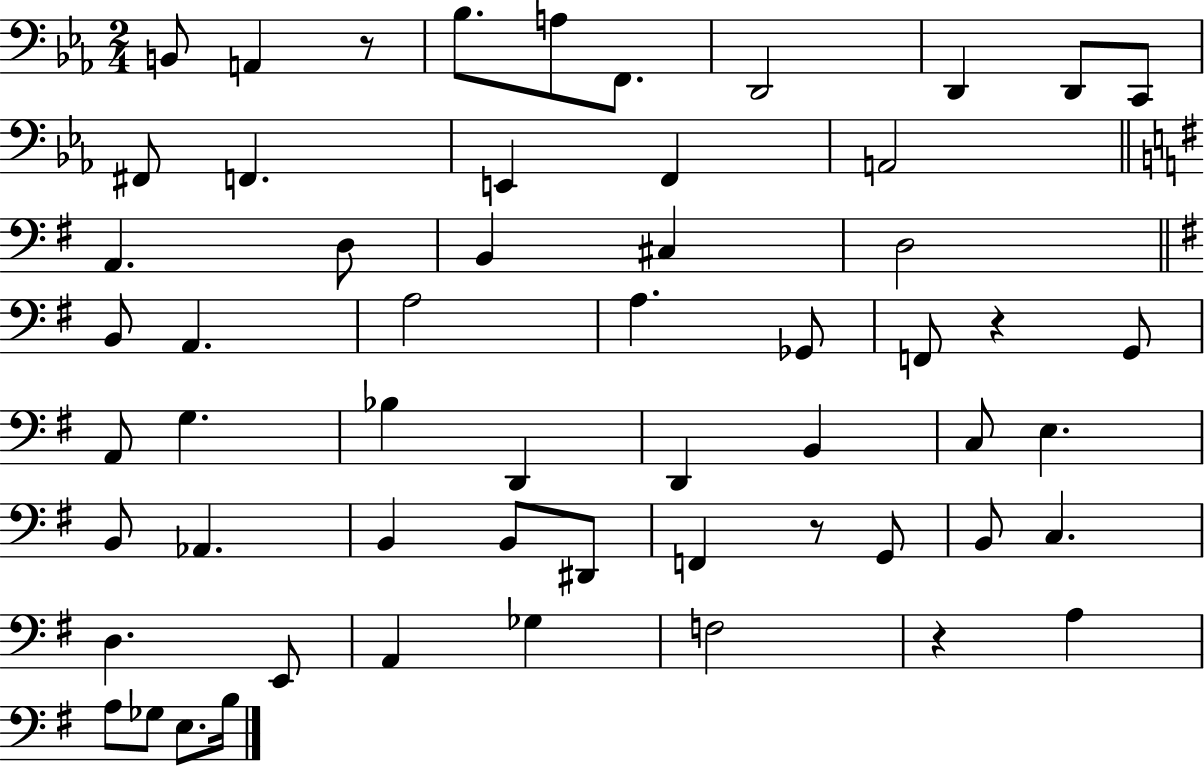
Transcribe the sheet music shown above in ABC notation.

X:1
T:
M:2/4
L:1/8
K:Eb clef=bass
=B,, =A,,2 z | B,3/2 =A, F,,3/2 | D,,4 | D,,2 D,, C,, |
^F,, =F,,3 | =E,,2 F,,2 | =A,,4 ||
K:Em clef=bass
A,,3 D, | B,,2 ^C,2 | D,4 ||
K:Em clef=bass
B,, A,,3 | A,4 | A,3 _G,, | =F,, z2 G,, |
A,, G,3 | _B,2 D,,2 | D,,2 B,,2 | C, E,3 |
B,, _A,,3 | B,,2 B,, ^D,, | =F,,2 z G,, | B,, C,3 |
D,3 E,, | A,,2 _G,2 | =F,4 | z2 A,2 |
A, _G, E,3/2 B,/2 |]